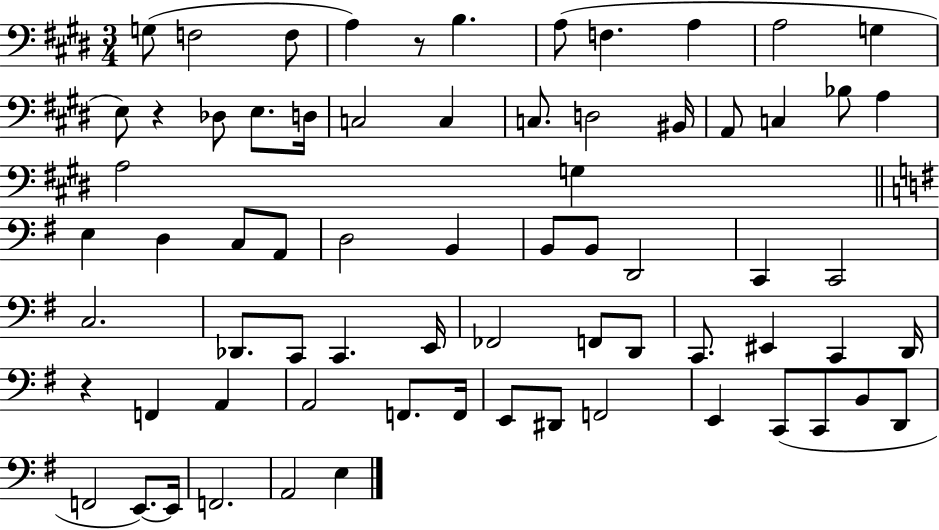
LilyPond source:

{
  \clef bass
  \numericTimeSignature
  \time 3/4
  \key e \major
  g8( f2 f8 | a4) r8 b4. | a8( f4. a4 | a2 g4 | \break e8) r4 des8 e8. d16 | c2 c4 | c8. d2 bis,16 | a,8 c4 bes8 a4 | \break a2 g4 | \bar "||" \break \key e \minor e4 d4 c8 a,8 | d2 b,4 | b,8 b,8 d,2 | c,4 c,2 | \break c2. | des,8. c,8 c,4. e,16 | fes,2 f,8 d,8 | c,8. eis,4 c,4 d,16 | \break r4 f,4 a,4 | a,2 f,8. f,16 | e,8 dis,8 f,2 | e,4 c,8( c,8 b,8 d,8 | \break f,2 e,8.~) e,16 | f,2. | a,2 e4 | \bar "|."
}